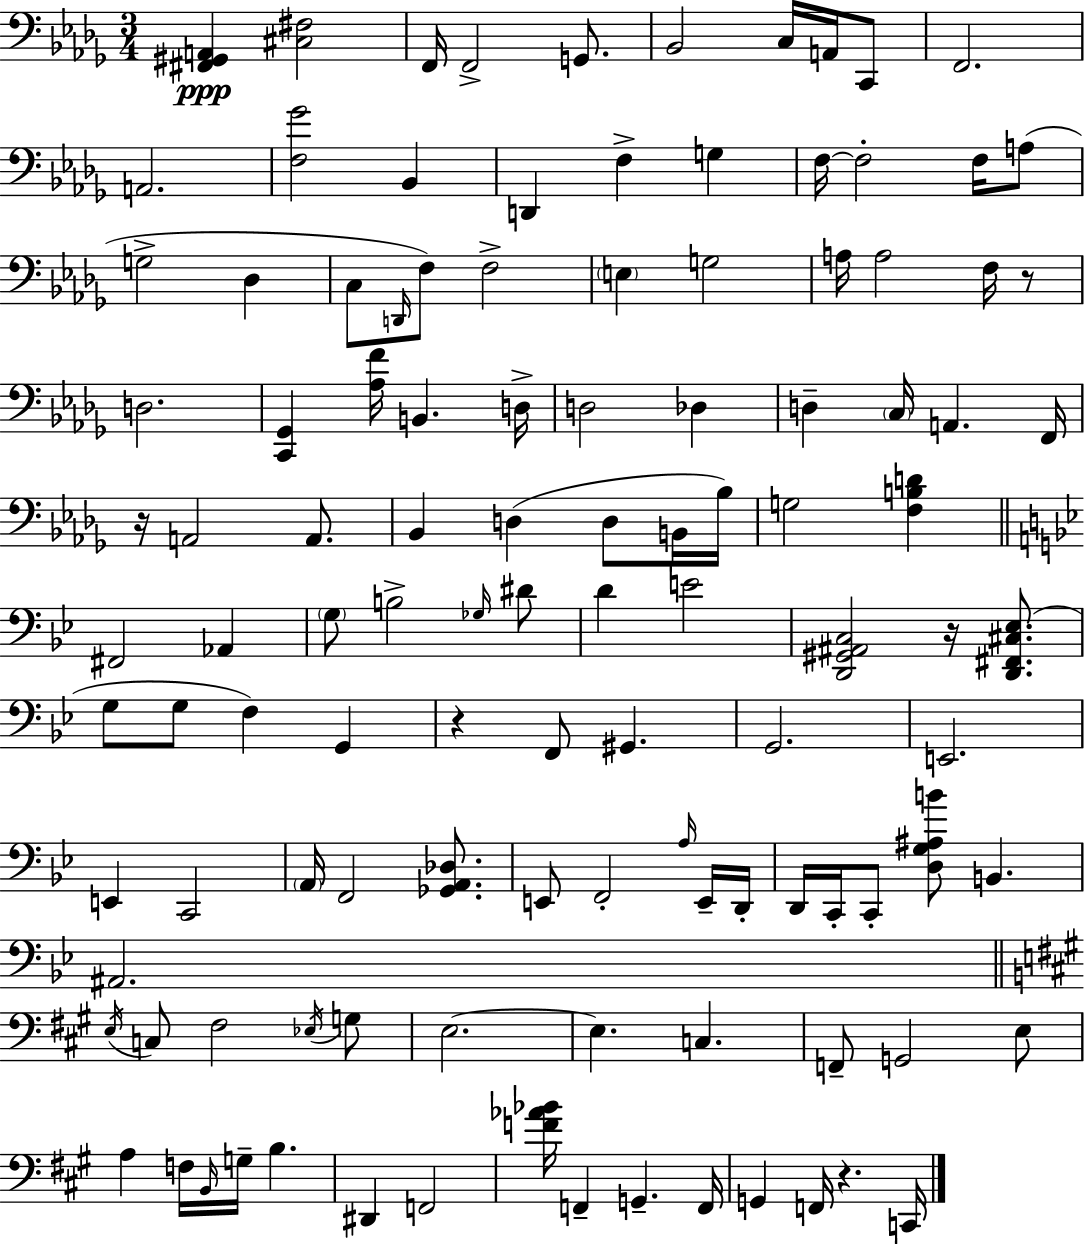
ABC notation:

X:1
T:
M:3/4
L:1/8
K:Bbm clef=bass
!ppp![^F,,^G,,=A,,]2 [^C,^F,]4 | F,,/2 !accent!F,,4 =G,,3/2 | B,,4 C,/2 =A,,/2 C,, | F,,6 |
=A,,6 | [F,G]4 B,,2 | =D,,2 !accent!F,2 =G,2 | F,/2- .F,4 F,/2 (=A, |
!accent!=G,4 D,2 | C, {=D,,/2} F,) !accent!F,4 | =E,2 =G,4 | =A,/2 =A,4 F,/2 z |
=D,6 | [C,,G,,]2 [A,F]/2 =B,,3 !accent!=D,/2 | =D,4 _D,2 | !tenuto!=D,2 C,/2 =A,,3 F,,/2 |
z/2 =A,,4 =A,,3/2 | B,,2 (=D,2 =D, =B,,/2 _B,/2) | =G,4 [F,=B,=D]2 ||
K:Gm clef=bass
^F,,4 _A,,2 | G, !accent!=B,4 {_G,/2} ^D | D2 =E4 | [D,,^G,,^A,,C,]4 z/2 ([D,,^F,,^C,E,]3/2 |
G, G, F,2) G,,2 | z2 F,, ^G,,3 | G,,6 | =E,,6 |
=E,,2 C,,4 | A,,/2 F,,4 [_G,,A,,_D,]3/2 | =E,, .F,,4 {A,/2} !tenuto!=E,,/2 .D,,/2 | D,,/2 .C,,/2 .C,, [D,G,^A,=B] =B,,3 |
^A,,6 ||
K:A clef=bass
{/E,/2} =C, F,4 {/_E,/2} =G, | E,6- | E,3 =C,3 | !tenuto!=F,, =G,,4 E, |
A,2 =F,/2 {B,,/2} !tenuto!=G,/2 B,3 | ^D,,2 =F,,4 | [=F_A_B]/2 !tenuto!=F,,2 !tenuto!=G,,3 =F,,/2 | =G,,2 =F,,/2 z3 =C,,/2 |]